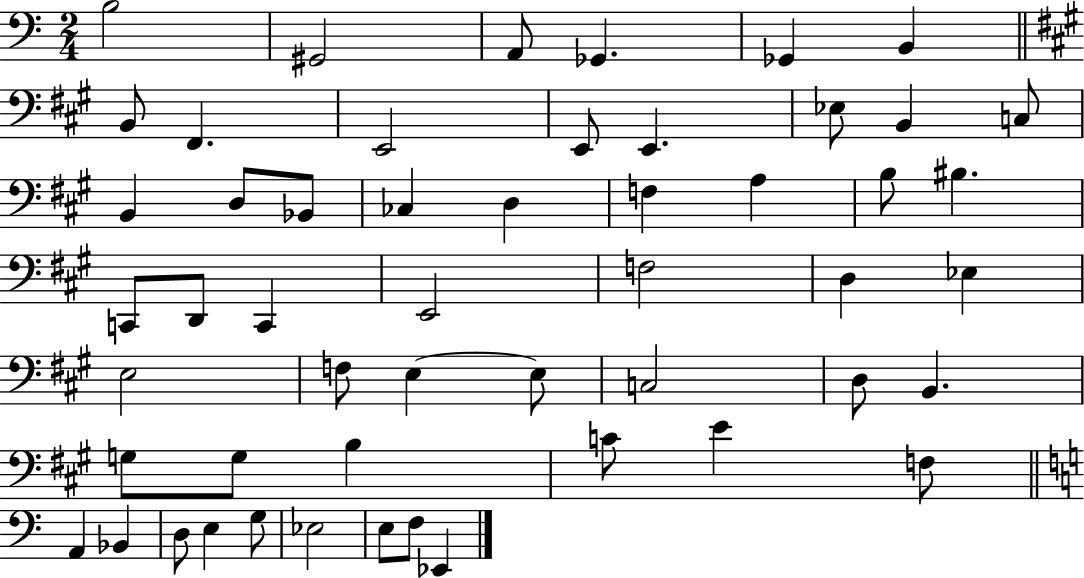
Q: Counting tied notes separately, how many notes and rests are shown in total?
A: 52